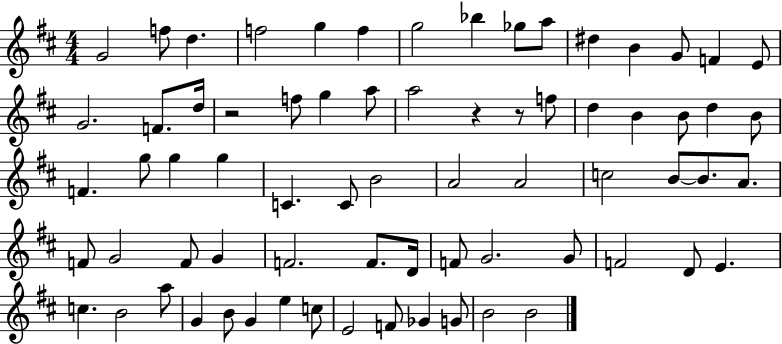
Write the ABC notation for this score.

X:1
T:
M:4/4
L:1/8
K:D
G4 =f d3 | =f4 g2 =f2 | g4 _b2 _g a | ^d2 B2 G =F2 E |
G6 =F3/2 d/2 | z4 =f g2 a | a4 z2 z =f | d2 B2 B d2 B |
=F3 g g2 g2 | =C3 =C B4 | A4 A4 | =c4 B- B3/2 A3/2 |
=F G4 =F G2 | =F6 =F3/2 D/2 | =F G6 G | =F4 D E3 |
=c3 B4 a | G2 B G2 e2 =c | E4 =F _G2 =G | B4 B4 |]